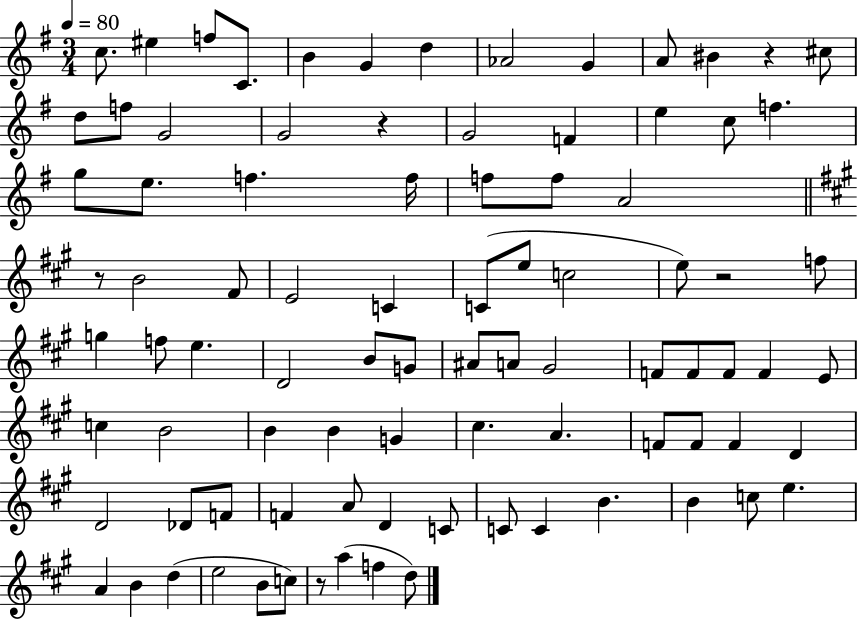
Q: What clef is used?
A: treble